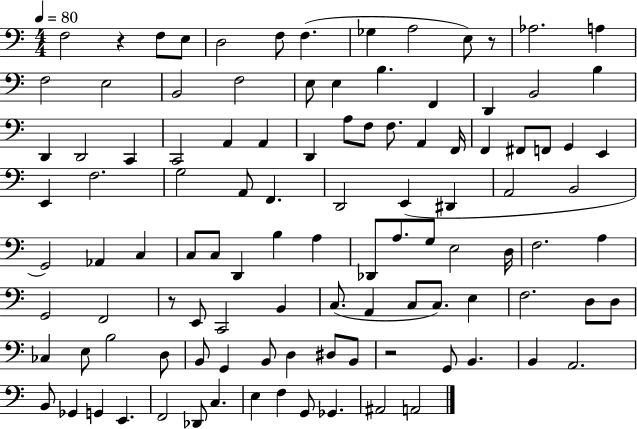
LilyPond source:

{
  \clef bass
  \numericTimeSignature
  \time 4/4
  \key c \major
  \tempo 4 = 80
  f2 r4 f8 e8 | d2 f8 f4.( | ges4 a2 e8) r8 | aes2. a4 | \break f2 e2 | b,2 f2 | e8 e4 b4. f,4 | d,4 b,2 b4 | \break d,4 d,2 c,4 | c,2 a,4 a,4 | d,4 a8 f8 f8. a,4 f,16 | f,4 fis,8 f,8 g,4 e,4 | \break e,4 f2. | g2 a,8 f,4. | d,2 e,4( dis,4 | a,2 b,2 | \break g,2) aes,4 c4 | c8 c8 d,4 b4 a4 | des,8 a8. g8 e2 d16 | f2. a4 | \break g,2 f,2 | r8 e,8 c,2 b,4 | c8.( a,4 c8 c8.) e4 | f2. d8 d8 | \break ces4 e8 b2 d8 | b,8 g,4 b,8 d4 dis8 b,8 | r2 g,8 b,4. | b,4 a,2. | \break b,8 ges,4 g,4 e,4. | f,2 des,8 c4. | e4 f4 g,8 ges,4. | ais,2 a,2 | \break \bar "|."
}